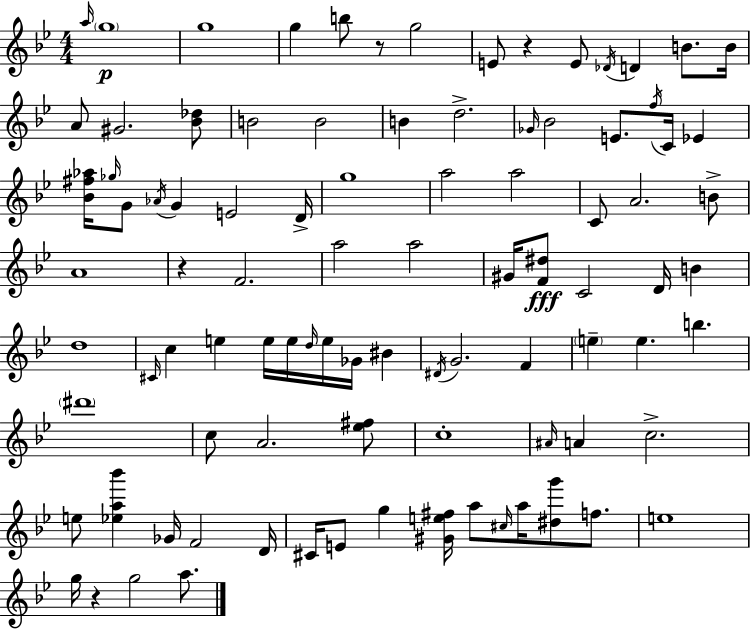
X:1
T:
M:4/4
L:1/8
K:Gm
{a/2} !p!g8 | g8 | g2 =b z g4 | =E z2 =E {/_D/2} =D2 =B3/2 =B/2 |
A ^G6 [B_d] | =B4 =B4 | =B2 !accent!d6 | {_G/2} B4 =E3/2 {/f/2} C/2 _E2 |
[B^f_a]/2 {_g/2} =G {/_A/2} =G2 =E4 !accent!D/2 | g8 | a4 a4 | C A6 !accent!=B |
A8 | z2 F6 | a4 a4 | ^G/2 !fff![F^d] C4 =D/2 =B2 |
d8 | {^C/2} =c2 =e2 =e/2 =e/2 {d/2} =e/2 _G/2 ^B2 | {/^D/2} G6 F2 | !tenuto!=e2 =e3 =b3 |
^d'8 | c A6 [e^f] | .c8 | {^A/2} =A2 !accent!c6 |
=e [_eab']2 _G/2 F4 D/2 | ^C/2 =E g2 [^G=e^f]/2 a {^c/2} a/2 [^d=g'] =f3/2 | =e8 | g/2 z2 g4 a3/2 |]